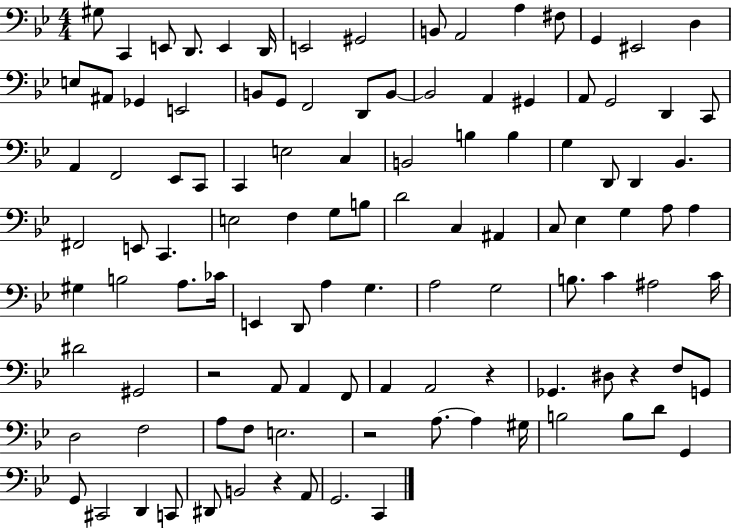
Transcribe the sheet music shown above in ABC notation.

X:1
T:
M:4/4
L:1/8
K:Bb clef=bass
^G, C,,2 =E,, D,,3/2 =E,,2 D,,/2 | =E,,4 ^G,,4 | =B,, A,,4 A,2 ^F, | G,,2 ^E,,4 D,2 |
=E, ^A,, _G,,2 =E,,4 | =B,, G,, F,,4 D,, =B,,- | =B,,4 A,,2 ^G,,2 | A,, G,,4 D,,2 C,, |
A,,2 F,,4 E,, C,, | C,,2 =E,4 C,2 | =B,,4 =B,2 =B,2 | G,2 D,, D,,2 B,,3 |
^F,,4 =E,, C,,3 | =E,4 F,2 G, =B, | D4 C,2 ^A,,2 | C, E,2 G,2 A, A,2 |
^G,2 =B,4 A,3/2 _C/2 | =E,,2 D,, A,2 G,3 | A,4 G,4 | =B,3/2 C2 ^A,4 C/2 |
^D4 ^G,,4 | z4 A,, A,,2 F,, | A,,2 A,,4 z2 | _G,,3 ^D, z2 F, =G,, |
D,4 F,4 | A, F, =E,6 | z4 A,3/2- A,2 ^G,/2 | =B,4 =B, D G,,2 |
G,, ^C,,4 D,,2 =C,, | ^D,, =B,,4 z2 A,, | G,,6 C,,2 |]